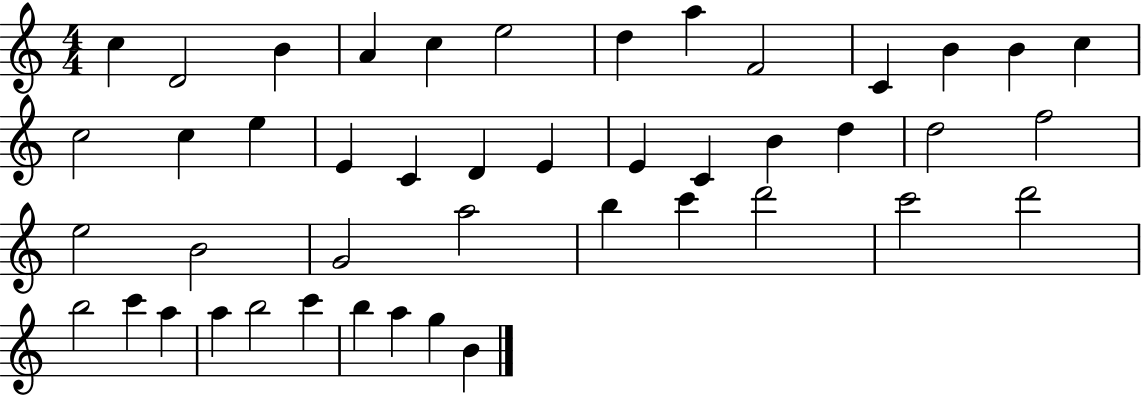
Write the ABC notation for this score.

X:1
T:
M:4/4
L:1/8
K:C
c2 D4 B2 | A2 c2 e4 | d2 a2 F4 | C2 B2 B2 c2 |
c4 c2 e2 | E2 C2 D2 E2 | E2 C2 B2 d2 | d4 f4 |
e4 B4 | G4 a4 | b2 c'2 d'4 | c'4 d'4 |
b4 c'2 a2 | a2 b4 c'2 | b2 a2 g2 B2 |]